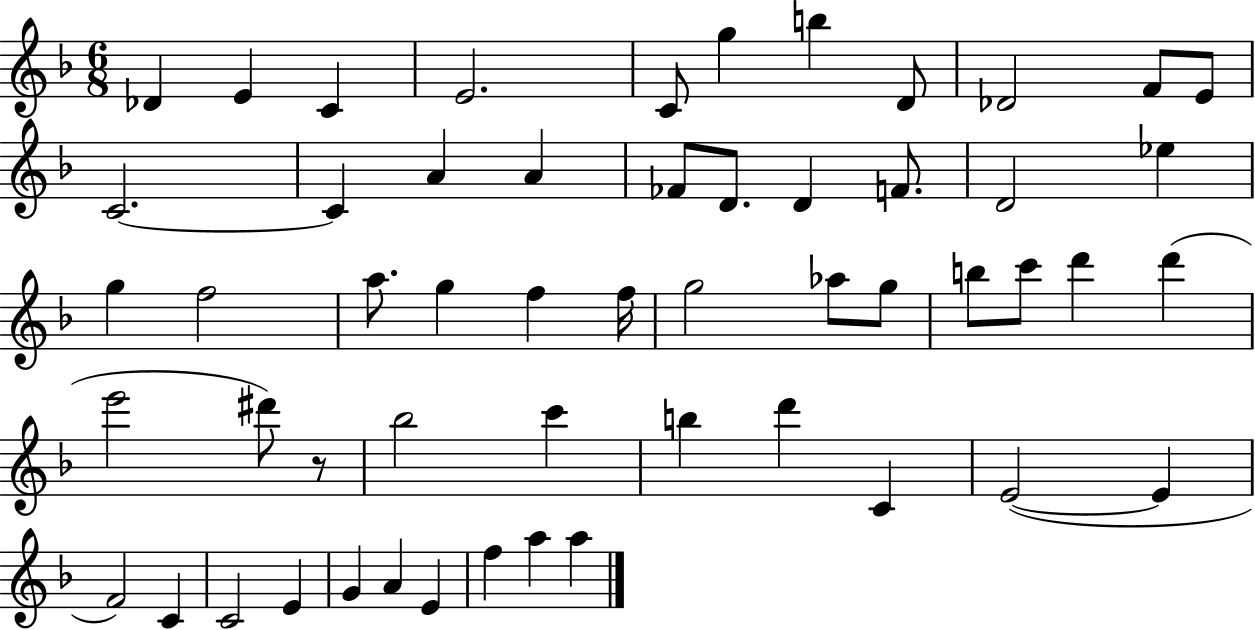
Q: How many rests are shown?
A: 1